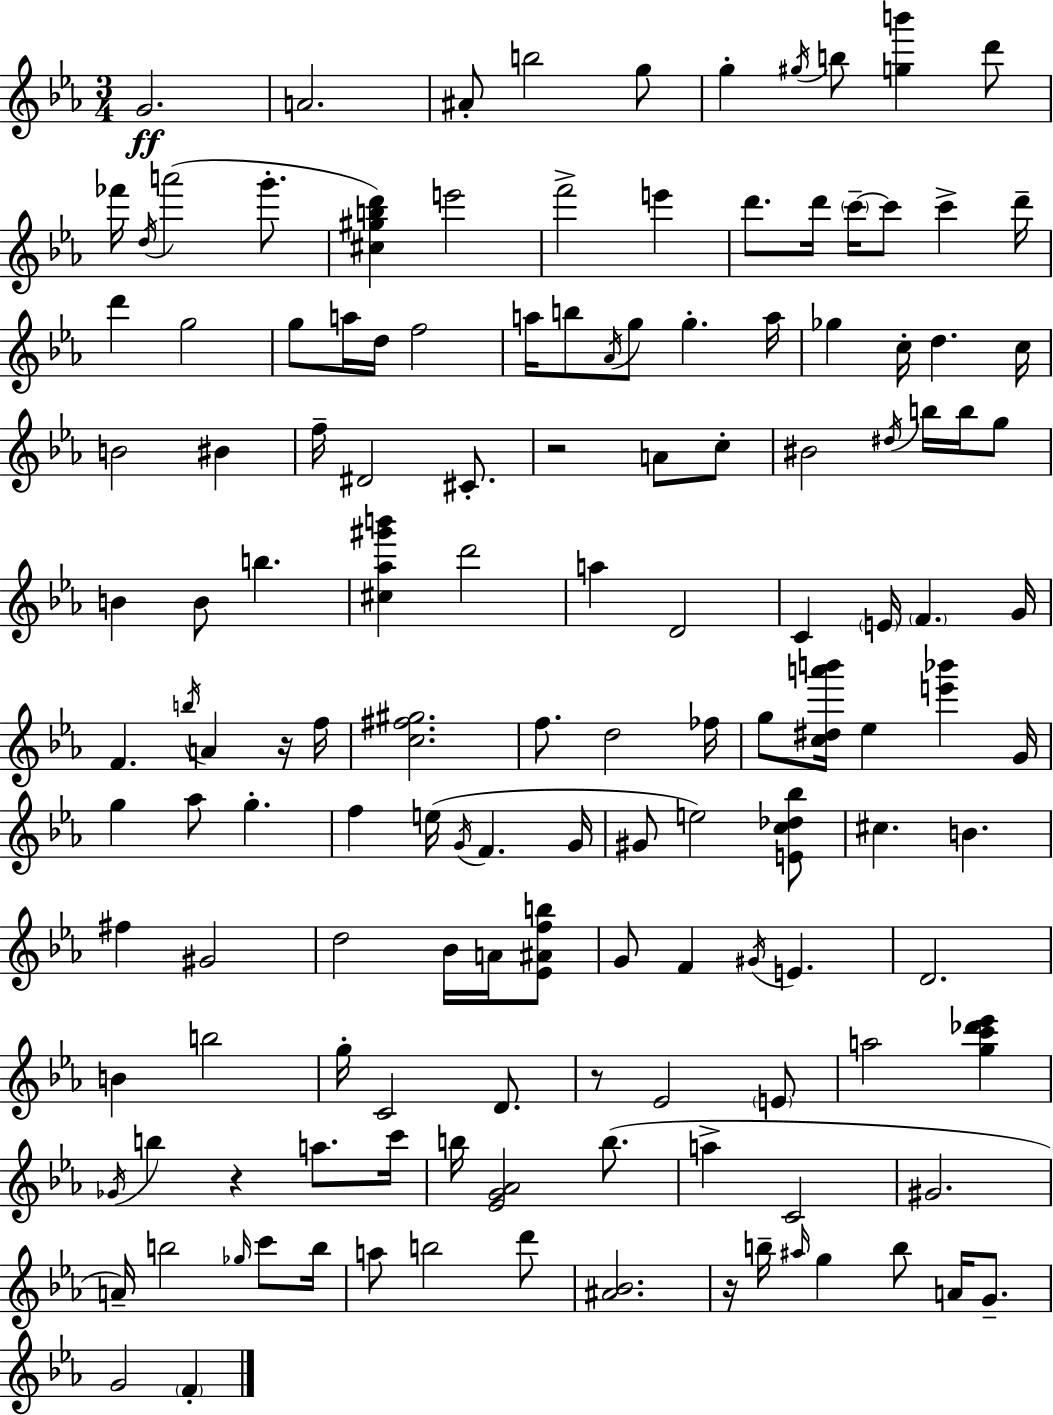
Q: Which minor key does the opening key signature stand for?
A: C minor